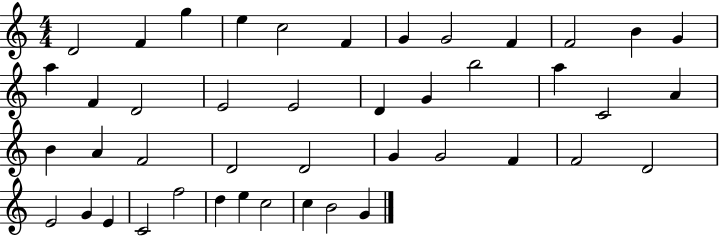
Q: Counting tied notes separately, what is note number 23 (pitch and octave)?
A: A4